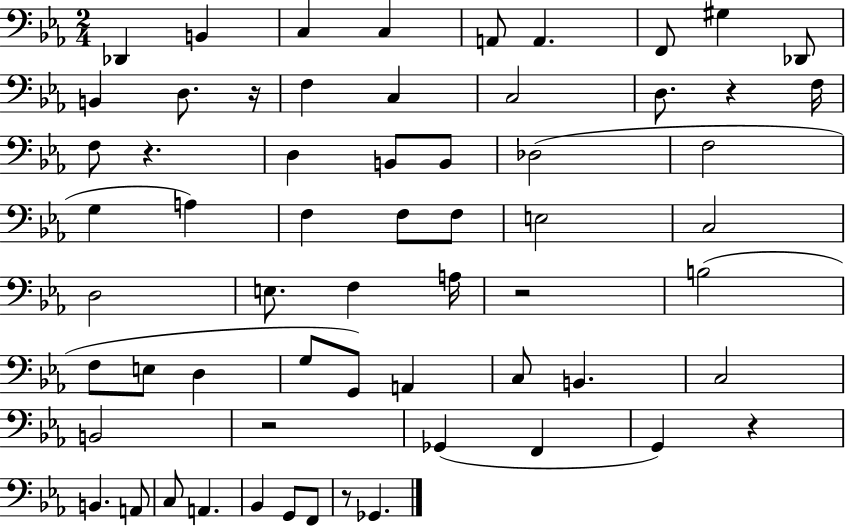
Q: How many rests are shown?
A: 7